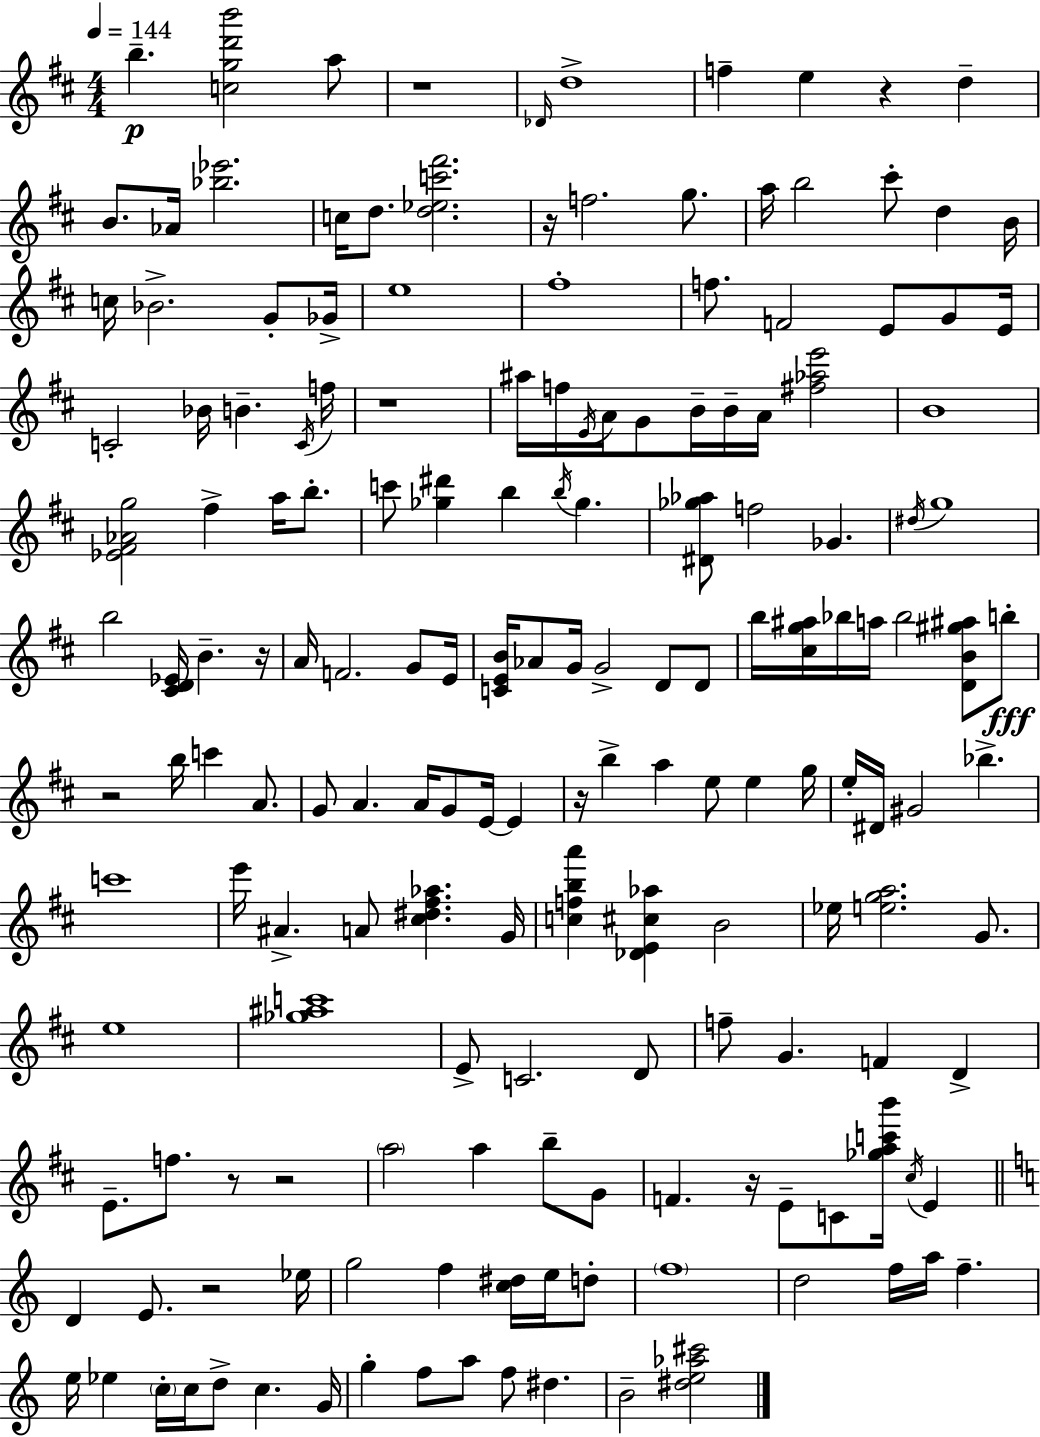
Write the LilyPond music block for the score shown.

{
  \clef treble
  \numericTimeSignature
  \time 4/4
  \key d \major
  \tempo 4 = 144
  b''4.--\p <c'' g'' d''' b'''>2 a''8 | r1 | \grace { des'16 } d''1-> | f''4-- e''4 r4 d''4-- | \break b'8. aes'16 <bes'' ees'''>2. | c''16 d''8. <d'' ees'' c''' fis'''>2. | r16 f''2. g''8. | a''16 b''2 cis'''8-. d''4 b'16 | \break c''16 bes'2.-> g'8-. ges'16-> | e''1 | fis''1-. | f''8. f'2 e'8 g'8 e'16 | \break c'2-. bes'16 b'4.-- \acciaccatura { c'16 } f''16 | r1 | ais''16 f''16 \acciaccatura { e'16 } a'16 g'8 b'16-- b'16-- a'16 <fis'' aes'' e'''>2 | b'1 | \break <ees' fis' aes' g''>2 fis''4-> a''16 b''8.-. | c'''8 <ges'' dis'''>4 b''4 \acciaccatura { b''16 } ges''4. | <dis' ges'' aes''>8 f''2 ges'4. | \acciaccatura { dis''16 } g''1 | \break b''2 <cis' d' ees'>16 b'4.-- r16 | a'16 f'2. g'8 e'16 | <c' e' b'>16 aes'8 g'16 g'2-> d'8 d'8 | b''16 <cis'' g'' ais''>16 bes''16 a''16 bes''2 <d' b' gis'' ais''>8 b''8-.\fff | \break r2 b''16 c'''4 a'8. | g'8 a'4. a'16 g'8 e'16~ e'4 | r16 b''4-> a''4 e''8 e''4 g''16 | e''16-. dis'16 gis'2 bes''4.-> | \break c'''1 | e'''16 ais'4.-> a'8 <cis'' dis'' fis'' aes''>4. g'16 | <c'' f'' b'' a'''>4 <des' e' cis'' aes''>4 b'2 | ees''16 <e'' g'' a''>2. g'8. | \break e''1 | <ges'' ais'' c'''>1 | e'8-> c'2. d'8 | f''8-- g'4. f'4 d'4-> | \break e'8.-- f''8. r8 r2 | \parenthesize a''2 a''4 b''8-- g'8 | f'4. r16 e'8-- c'8 <ges'' a'' c''' b'''>16 \acciaccatura { cis''16 } e'4 | \bar "||" \break \key c \major d'4 e'8. r2 ees''16 | g''2 f''4 <c'' dis''>16 e''16 d''8-. | \parenthesize f''1 | d''2 f''16 a''16 f''4.-- | \break e''16 ees''4 \parenthesize c''16-. c''16 d''8-> c''4. g'16 | g''4-. f''8 a''8 f''8 dis''4. | b'2-- <dis'' e'' aes'' cis'''>2 | \bar "|."
}